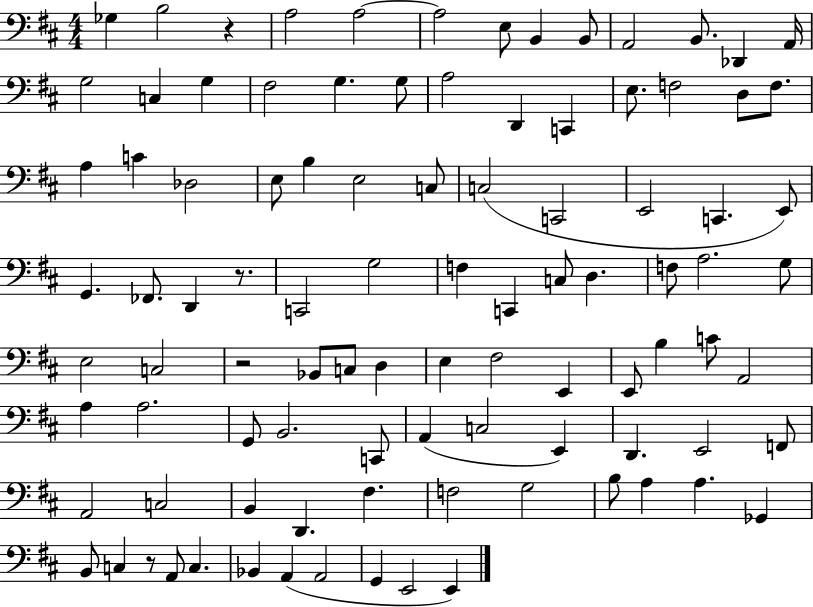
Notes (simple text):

Gb3/q B3/h R/q A3/h A3/h A3/h E3/e B2/q B2/e A2/h B2/e. Db2/q A2/s G3/h C3/q G3/q F#3/h G3/q. G3/e A3/h D2/q C2/q E3/e. F3/h D3/e F3/e. A3/q C4/q Db3/h E3/e B3/q E3/h C3/e C3/h C2/h E2/h C2/q. E2/e G2/q. Fb2/e. D2/q R/e. C2/h G3/h F3/q C2/q C3/e D3/q. F3/e A3/h. G3/e E3/h C3/h R/h Bb2/e C3/e D3/q E3/q F#3/h E2/q E2/e B3/q C4/e A2/h A3/q A3/h. G2/e B2/h. C2/e A2/q C3/h E2/q D2/q. E2/h F2/e A2/h C3/h B2/q D2/q. F#3/q. F3/h G3/h B3/e A3/q A3/q. Gb2/q B2/e C3/q R/e A2/e C3/q. Bb2/q A2/q A2/h G2/q E2/h E2/q